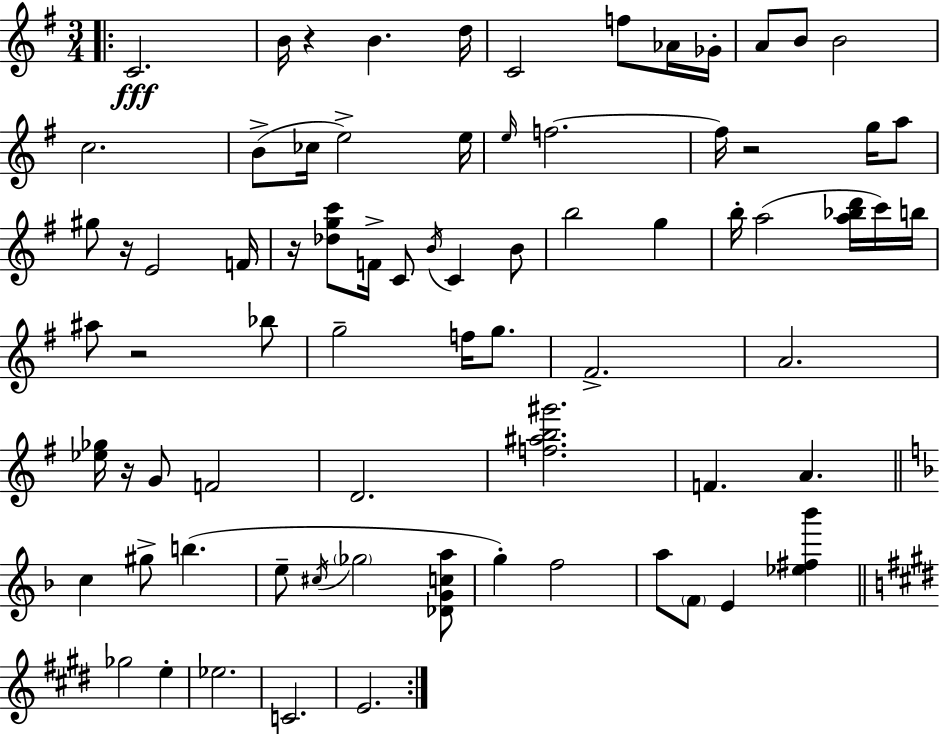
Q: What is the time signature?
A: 3/4